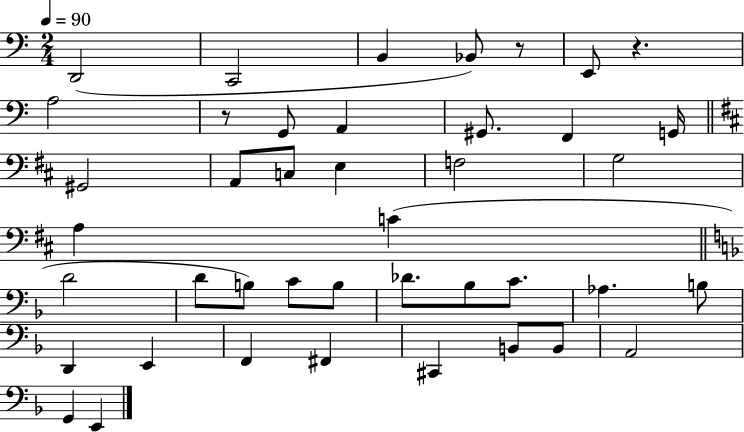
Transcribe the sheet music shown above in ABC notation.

X:1
T:
M:2/4
L:1/8
Q:1/4=90
K:C clef=bass
(D,,4 | C,,4 | B,,2 _B,,) z | E,, z3 |
A,4 | z G,, A,,2 | ^G,,3/2 F,,2 =G,,/2 ||
K:D clef=bass
^G,,4 | A,, =C, E,2 | =F,4 | G,4 |
A,2 (=C2 ||
K:F clef=bass
D4 | D =B,) C =B, | _D3/2 B, C3/2 | _A,3 =B, |
D,,2 E,,2 | F,,2 ^F,,2 | ^C,,2 =B,, =B,, | A,,4 |
G,,2 E,,2 |]